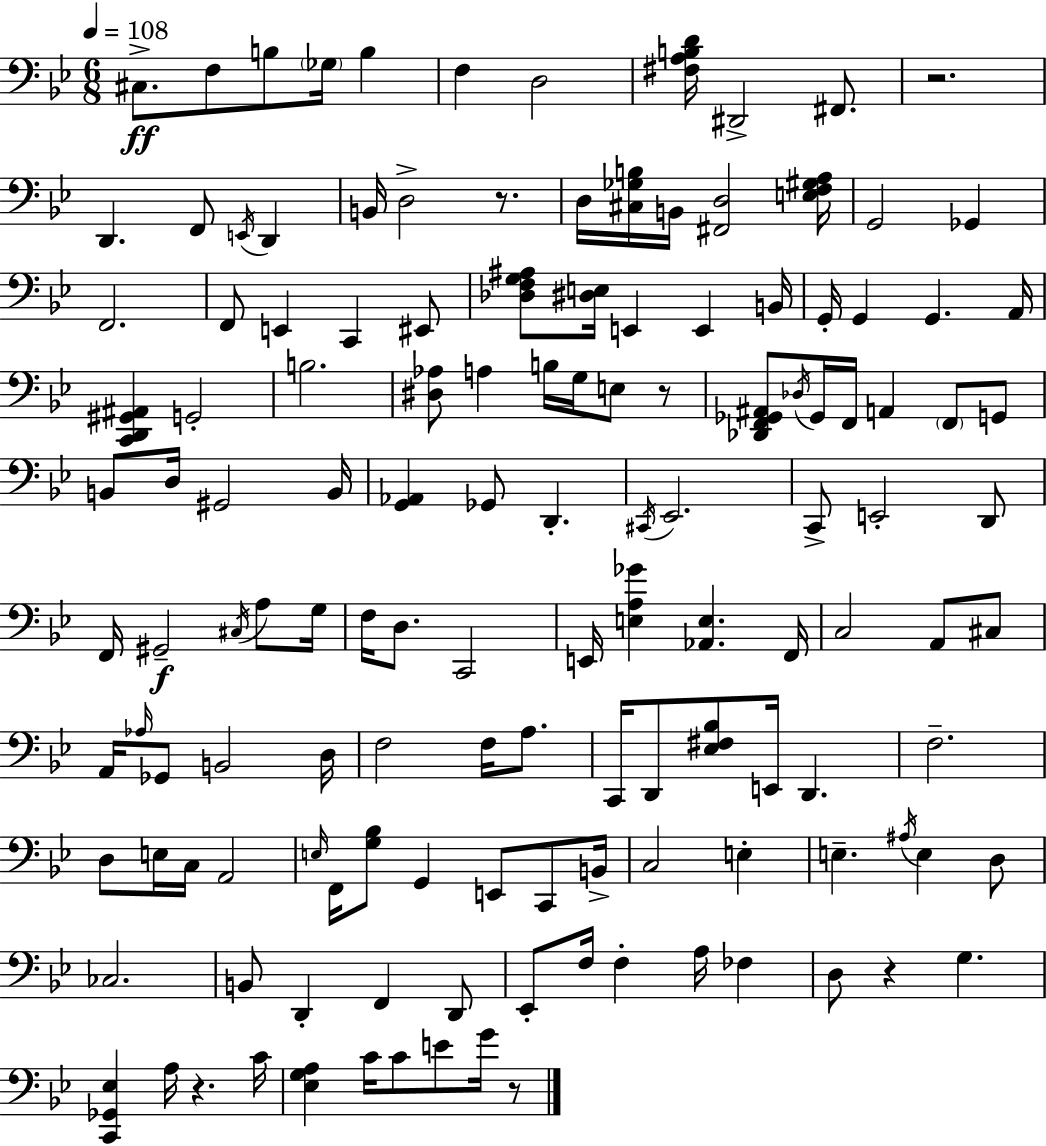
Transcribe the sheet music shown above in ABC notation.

X:1
T:
M:6/8
L:1/8
Q:1/4=108
K:Bb clef=bass
!ff!!accent!^C,3/2 F, =B, _G,/2 =B,2 | F,2 D,4 | [^F,A,=B,D]/2 !accent!^D,,4 ^F,,3/2 | z6 |
D,,3 F,, {/=E,,/2} D,,2 | =B,,/2 !accent!D,4 z3/2 | D,/2 [^C,_G,=B,]/2 =B,,/2 [^F,,D,]4 [=E,=F,^G,A,]/2 | G,,4 _G,,2 |
F,,6 | F,, =E,,2 C,,2 ^E,, | [_D,F,G,^A,] [^D,=E,]/2 =E,,2 =E,,2 =B,,/2 | .G,,/2 G,,2 G,,3 A,,/2 |
[C,,D,,^G,,^A,,]2 .=G,,4 | =B,6 | [^D,_A,] =A,2 =B,/2 G,/2 =E, z | [_D,,F,,_G,,^A,,] {/_D,/2} _G,,/2 F,,/2 =A,,2 F,, =G,, |
=B,, D,/2 ^G,,4 =B,,/2 | [G,,_A,,]2 _G,, .D,,3 | {/^C,,/2} E,,6 | !accent!C,, .=E,,4 D,, |
F,,/2 !f!!tenuto!^G,,4 {/^C,/2} A, =G,/2 | F,/2 D,3/2 C,,4 | =E,,/2 [=E,A,_G]2 [_A,,=E,]3 F,,/2 | C,4 A,, ^C, |
A,,/2 {_A,/2} _G,, =B,,4 D,/2 | F,4 F,/2 A,3/2 | C,,/2 D,, [E,^F,B,] =E,,/2 D,,3 | !tenuto!F,6 |
D, =E,/2 C,/2 A,,4 | {=E,/2} F,,/2 [G,B,] G,,2 =E,, C,, !accent!=B,,/2 | C,4 .=E,2 | !tenuto!=E,3 {/^A,/2} =E,2 D, |
_C,6 | =B,, .D,,2 F,,2 D,, | .E,, F,/2 .F,2 A,/2 _F,2 | D, z2 G,3 |
[C,,_G,,E,]2 A,/2 z3 C/2 | [E,G,A,]2 C/2 C =E G/2 z |]